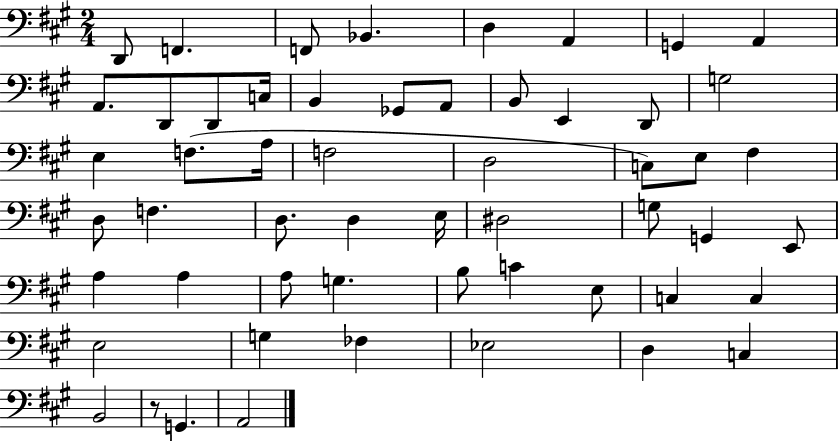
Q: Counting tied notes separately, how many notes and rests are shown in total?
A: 55